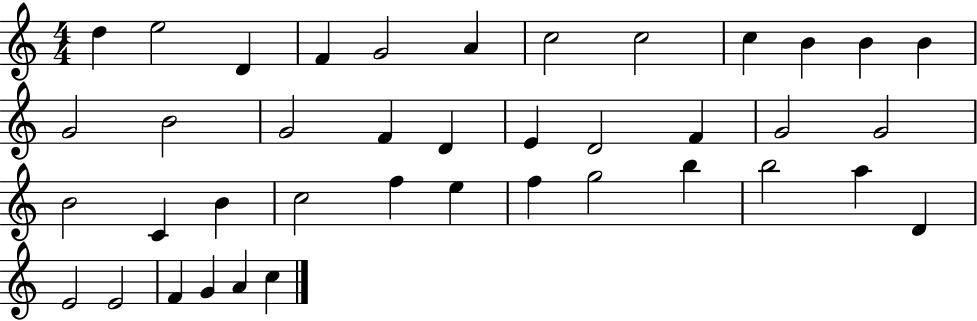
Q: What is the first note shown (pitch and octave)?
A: D5